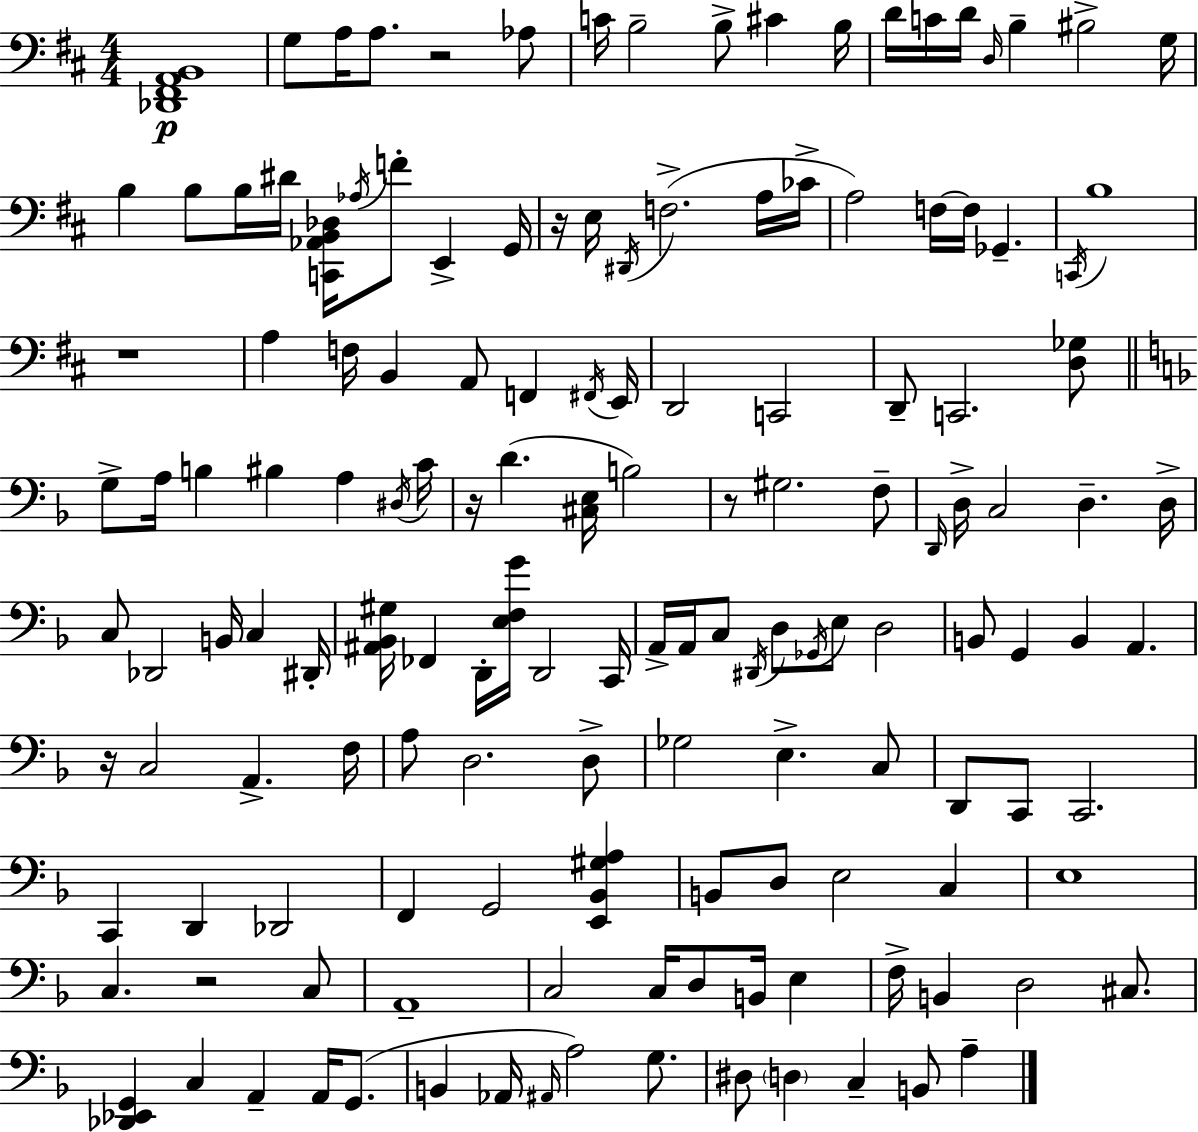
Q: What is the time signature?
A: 4/4